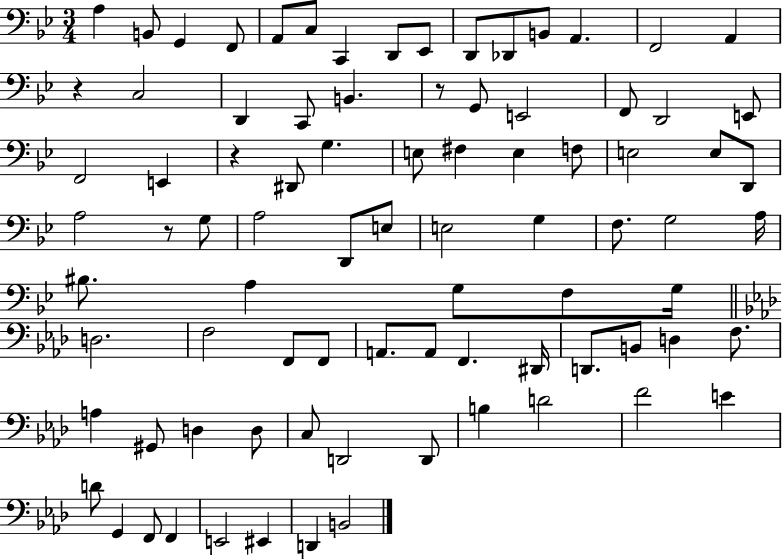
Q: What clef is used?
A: bass